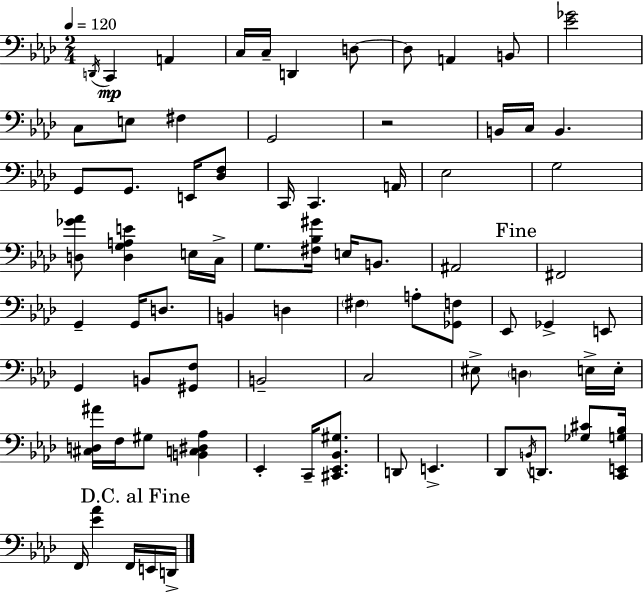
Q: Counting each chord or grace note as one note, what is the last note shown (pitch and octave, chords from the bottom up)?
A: D2